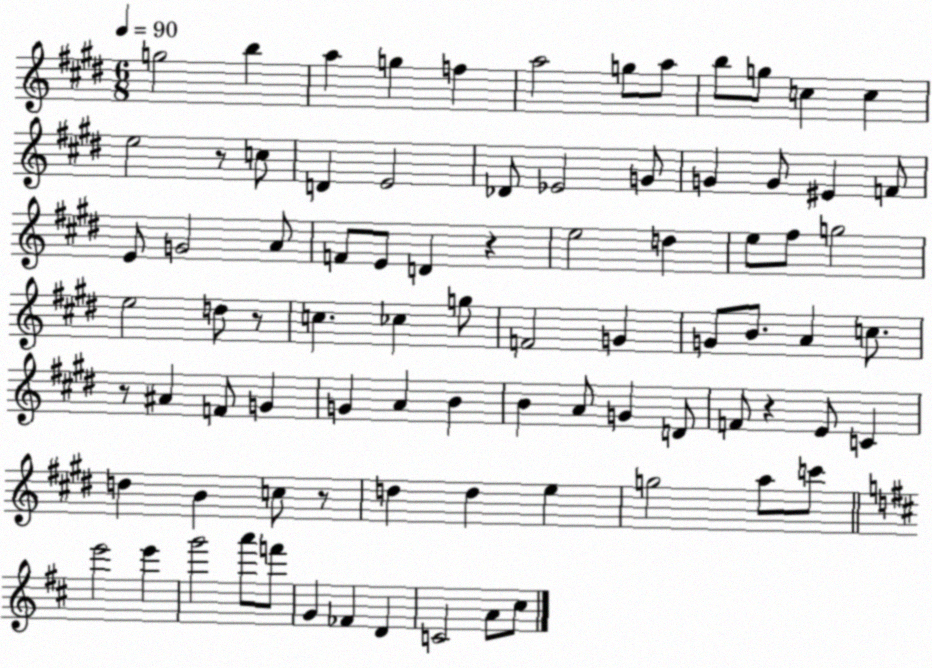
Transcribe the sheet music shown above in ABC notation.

X:1
T:
M:6/8
L:1/8
Q:1/4=90
K:E
=g4 b2 | a2 =g2 =f2 | a4 =g a | b =g =c2 =c2 |
e4 z =c | =D2 E4 | _D _E4 =G | =G2 =G ^E2 =F |
E =G4 A | =F E =D2 z2 | e4 =d2 | e f =g4 |
e4 =d z | =c3 _c2 =g | =F4 =G2 | =G B3/2 A2 =c3/2 |
z ^A2 =F =G2 | =G2 A2 B2 | B2 A =G2 =D | =F z2 E =C2 |
=d2 B2 =c z | =d2 =d2 e2 | =g4 a =c' ||
K:D
e'4 e'2 | g'4 a' =f' | G2 _F2 D2 | =C4 A ^c |]